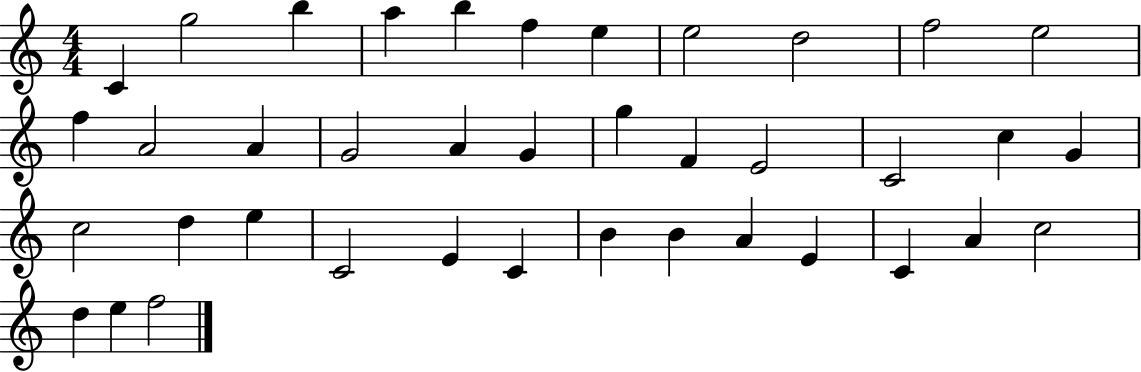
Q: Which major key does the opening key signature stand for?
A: C major